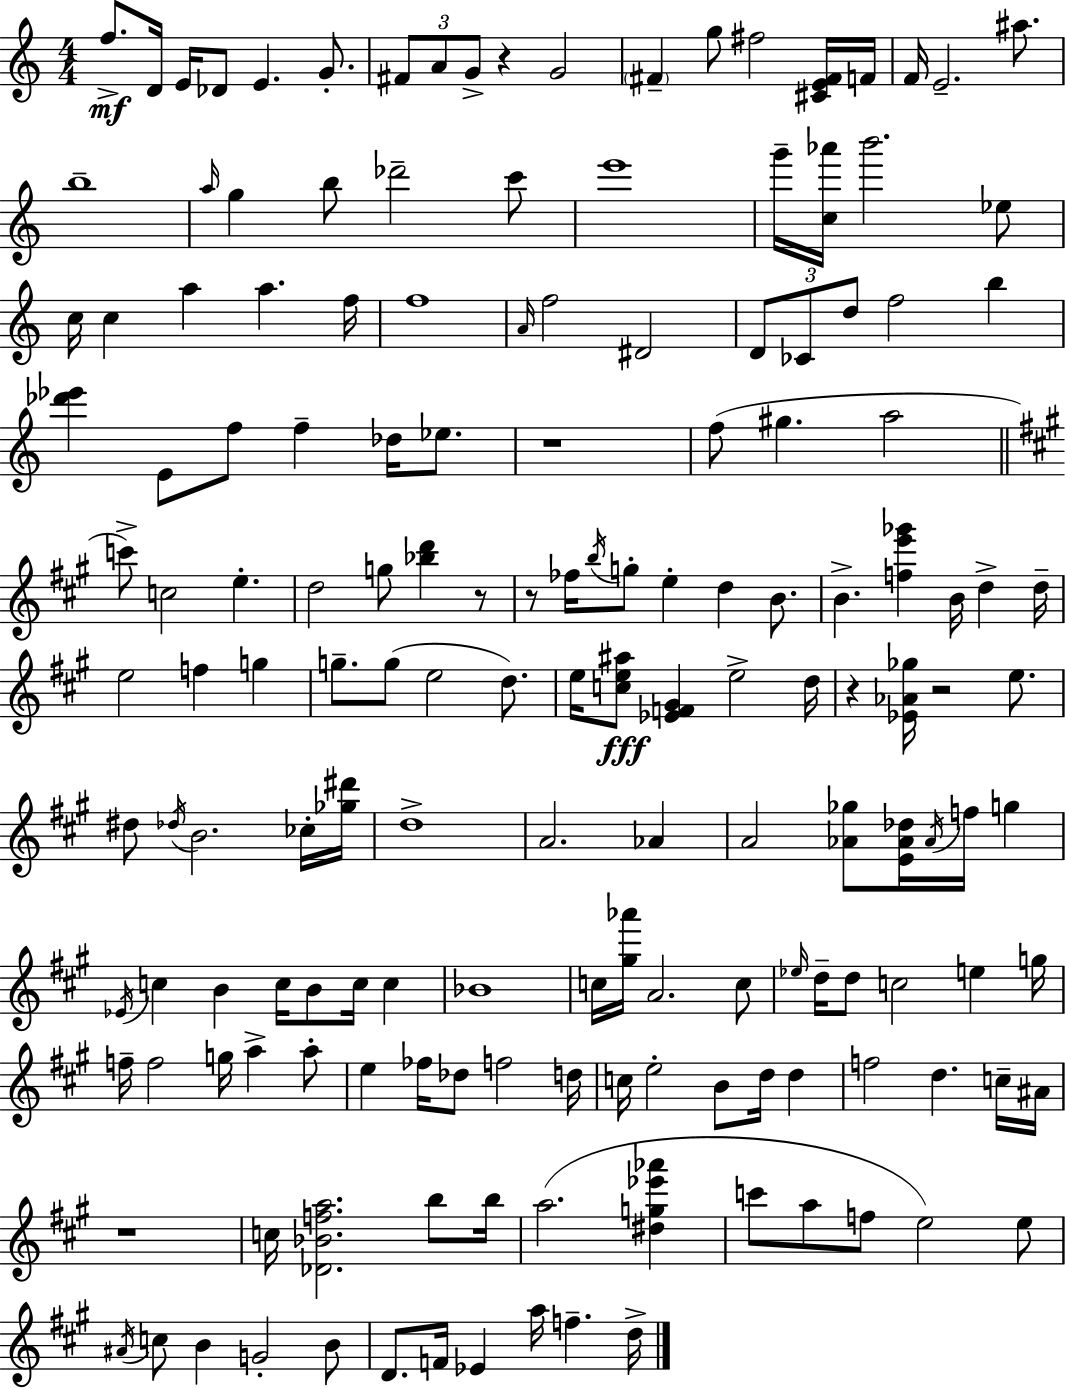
X:1
T:
M:4/4
L:1/8
K:C
!mf!!accent!f3/2 D/2 E/2 _D E3 .G3/2 | (3^F A !accent!G z2 G4 | !tenuto!^F2 g ^f4 [^CE^F]/2 =F/2 | F/2 !tenuto!E6 ^a3/2 |
!tenuto!b8 | {a/2} g2 b !tenuto!_d'4 c' | e'8 | !tenuto!g'/2 [c_a']/2 b'6 _e |
c/2 c2 a2 a3 f/2 | f8 | {A/2} f4 ^D4 | (3D _C d f4 b2 |
[_d'_e']2 =E f !tenuto!f2 _d/2 _e3/2 | z8 | (f ^g3 a4 ||
K:A
!accent!=c') =c4 .e3 | d4 =g [_bd']2 z | z _f/2 {/b/2} .=g .e2 d2 B3/2 | !accent!B3 [=fe'_g']2 B/2 !accent!d2 !tenuto!d/2 |
e4 =f2 =g2 | !tenuto!=g3/2 (=g e4 d3/2) | e/2 !fff![=ce^a] [_E=FG]2 !accent!=e4 d/2 | z2 [_E_A_g]/2 z4 =e3/2 |
^d {/_d/2} B6 ._c/2 [_g^d']/2 | !accent!d8 | A6 _A2 | A4 [_A_g] [E_A_d]/2 {/_A/2} =f/2 =g2 |
{/_E/2} =c2 B2 =c/2 B =c/2 =c2 | _B8 | =c/2 [g_a']/2 =A6 =c | {_e/2} !tenuto!d/2 d =c4 =e2 =g/2 |
!tenuto!=f/2 =f4 =g/2 !accent!a2 .a | e2 _f/2 _d =f4 =d/2 | =c/2 .e4 B d/2 d2 | =f4 d3 !tenuto!=c/2 ^A/2 |
z8 | =c/2 [_D_B=fa]6 =b =b/2 | (a6 [^d=g_e'_a']2 | =c' a =f e4) e |
{/^A/2} =c B2 .=G4 B | D3/2 =F/2 _E2 a/2 !tenuto!=f3 !accent!d/2 |]